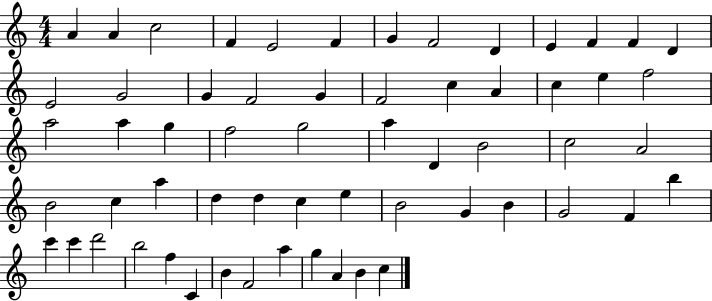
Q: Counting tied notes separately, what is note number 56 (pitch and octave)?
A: A5